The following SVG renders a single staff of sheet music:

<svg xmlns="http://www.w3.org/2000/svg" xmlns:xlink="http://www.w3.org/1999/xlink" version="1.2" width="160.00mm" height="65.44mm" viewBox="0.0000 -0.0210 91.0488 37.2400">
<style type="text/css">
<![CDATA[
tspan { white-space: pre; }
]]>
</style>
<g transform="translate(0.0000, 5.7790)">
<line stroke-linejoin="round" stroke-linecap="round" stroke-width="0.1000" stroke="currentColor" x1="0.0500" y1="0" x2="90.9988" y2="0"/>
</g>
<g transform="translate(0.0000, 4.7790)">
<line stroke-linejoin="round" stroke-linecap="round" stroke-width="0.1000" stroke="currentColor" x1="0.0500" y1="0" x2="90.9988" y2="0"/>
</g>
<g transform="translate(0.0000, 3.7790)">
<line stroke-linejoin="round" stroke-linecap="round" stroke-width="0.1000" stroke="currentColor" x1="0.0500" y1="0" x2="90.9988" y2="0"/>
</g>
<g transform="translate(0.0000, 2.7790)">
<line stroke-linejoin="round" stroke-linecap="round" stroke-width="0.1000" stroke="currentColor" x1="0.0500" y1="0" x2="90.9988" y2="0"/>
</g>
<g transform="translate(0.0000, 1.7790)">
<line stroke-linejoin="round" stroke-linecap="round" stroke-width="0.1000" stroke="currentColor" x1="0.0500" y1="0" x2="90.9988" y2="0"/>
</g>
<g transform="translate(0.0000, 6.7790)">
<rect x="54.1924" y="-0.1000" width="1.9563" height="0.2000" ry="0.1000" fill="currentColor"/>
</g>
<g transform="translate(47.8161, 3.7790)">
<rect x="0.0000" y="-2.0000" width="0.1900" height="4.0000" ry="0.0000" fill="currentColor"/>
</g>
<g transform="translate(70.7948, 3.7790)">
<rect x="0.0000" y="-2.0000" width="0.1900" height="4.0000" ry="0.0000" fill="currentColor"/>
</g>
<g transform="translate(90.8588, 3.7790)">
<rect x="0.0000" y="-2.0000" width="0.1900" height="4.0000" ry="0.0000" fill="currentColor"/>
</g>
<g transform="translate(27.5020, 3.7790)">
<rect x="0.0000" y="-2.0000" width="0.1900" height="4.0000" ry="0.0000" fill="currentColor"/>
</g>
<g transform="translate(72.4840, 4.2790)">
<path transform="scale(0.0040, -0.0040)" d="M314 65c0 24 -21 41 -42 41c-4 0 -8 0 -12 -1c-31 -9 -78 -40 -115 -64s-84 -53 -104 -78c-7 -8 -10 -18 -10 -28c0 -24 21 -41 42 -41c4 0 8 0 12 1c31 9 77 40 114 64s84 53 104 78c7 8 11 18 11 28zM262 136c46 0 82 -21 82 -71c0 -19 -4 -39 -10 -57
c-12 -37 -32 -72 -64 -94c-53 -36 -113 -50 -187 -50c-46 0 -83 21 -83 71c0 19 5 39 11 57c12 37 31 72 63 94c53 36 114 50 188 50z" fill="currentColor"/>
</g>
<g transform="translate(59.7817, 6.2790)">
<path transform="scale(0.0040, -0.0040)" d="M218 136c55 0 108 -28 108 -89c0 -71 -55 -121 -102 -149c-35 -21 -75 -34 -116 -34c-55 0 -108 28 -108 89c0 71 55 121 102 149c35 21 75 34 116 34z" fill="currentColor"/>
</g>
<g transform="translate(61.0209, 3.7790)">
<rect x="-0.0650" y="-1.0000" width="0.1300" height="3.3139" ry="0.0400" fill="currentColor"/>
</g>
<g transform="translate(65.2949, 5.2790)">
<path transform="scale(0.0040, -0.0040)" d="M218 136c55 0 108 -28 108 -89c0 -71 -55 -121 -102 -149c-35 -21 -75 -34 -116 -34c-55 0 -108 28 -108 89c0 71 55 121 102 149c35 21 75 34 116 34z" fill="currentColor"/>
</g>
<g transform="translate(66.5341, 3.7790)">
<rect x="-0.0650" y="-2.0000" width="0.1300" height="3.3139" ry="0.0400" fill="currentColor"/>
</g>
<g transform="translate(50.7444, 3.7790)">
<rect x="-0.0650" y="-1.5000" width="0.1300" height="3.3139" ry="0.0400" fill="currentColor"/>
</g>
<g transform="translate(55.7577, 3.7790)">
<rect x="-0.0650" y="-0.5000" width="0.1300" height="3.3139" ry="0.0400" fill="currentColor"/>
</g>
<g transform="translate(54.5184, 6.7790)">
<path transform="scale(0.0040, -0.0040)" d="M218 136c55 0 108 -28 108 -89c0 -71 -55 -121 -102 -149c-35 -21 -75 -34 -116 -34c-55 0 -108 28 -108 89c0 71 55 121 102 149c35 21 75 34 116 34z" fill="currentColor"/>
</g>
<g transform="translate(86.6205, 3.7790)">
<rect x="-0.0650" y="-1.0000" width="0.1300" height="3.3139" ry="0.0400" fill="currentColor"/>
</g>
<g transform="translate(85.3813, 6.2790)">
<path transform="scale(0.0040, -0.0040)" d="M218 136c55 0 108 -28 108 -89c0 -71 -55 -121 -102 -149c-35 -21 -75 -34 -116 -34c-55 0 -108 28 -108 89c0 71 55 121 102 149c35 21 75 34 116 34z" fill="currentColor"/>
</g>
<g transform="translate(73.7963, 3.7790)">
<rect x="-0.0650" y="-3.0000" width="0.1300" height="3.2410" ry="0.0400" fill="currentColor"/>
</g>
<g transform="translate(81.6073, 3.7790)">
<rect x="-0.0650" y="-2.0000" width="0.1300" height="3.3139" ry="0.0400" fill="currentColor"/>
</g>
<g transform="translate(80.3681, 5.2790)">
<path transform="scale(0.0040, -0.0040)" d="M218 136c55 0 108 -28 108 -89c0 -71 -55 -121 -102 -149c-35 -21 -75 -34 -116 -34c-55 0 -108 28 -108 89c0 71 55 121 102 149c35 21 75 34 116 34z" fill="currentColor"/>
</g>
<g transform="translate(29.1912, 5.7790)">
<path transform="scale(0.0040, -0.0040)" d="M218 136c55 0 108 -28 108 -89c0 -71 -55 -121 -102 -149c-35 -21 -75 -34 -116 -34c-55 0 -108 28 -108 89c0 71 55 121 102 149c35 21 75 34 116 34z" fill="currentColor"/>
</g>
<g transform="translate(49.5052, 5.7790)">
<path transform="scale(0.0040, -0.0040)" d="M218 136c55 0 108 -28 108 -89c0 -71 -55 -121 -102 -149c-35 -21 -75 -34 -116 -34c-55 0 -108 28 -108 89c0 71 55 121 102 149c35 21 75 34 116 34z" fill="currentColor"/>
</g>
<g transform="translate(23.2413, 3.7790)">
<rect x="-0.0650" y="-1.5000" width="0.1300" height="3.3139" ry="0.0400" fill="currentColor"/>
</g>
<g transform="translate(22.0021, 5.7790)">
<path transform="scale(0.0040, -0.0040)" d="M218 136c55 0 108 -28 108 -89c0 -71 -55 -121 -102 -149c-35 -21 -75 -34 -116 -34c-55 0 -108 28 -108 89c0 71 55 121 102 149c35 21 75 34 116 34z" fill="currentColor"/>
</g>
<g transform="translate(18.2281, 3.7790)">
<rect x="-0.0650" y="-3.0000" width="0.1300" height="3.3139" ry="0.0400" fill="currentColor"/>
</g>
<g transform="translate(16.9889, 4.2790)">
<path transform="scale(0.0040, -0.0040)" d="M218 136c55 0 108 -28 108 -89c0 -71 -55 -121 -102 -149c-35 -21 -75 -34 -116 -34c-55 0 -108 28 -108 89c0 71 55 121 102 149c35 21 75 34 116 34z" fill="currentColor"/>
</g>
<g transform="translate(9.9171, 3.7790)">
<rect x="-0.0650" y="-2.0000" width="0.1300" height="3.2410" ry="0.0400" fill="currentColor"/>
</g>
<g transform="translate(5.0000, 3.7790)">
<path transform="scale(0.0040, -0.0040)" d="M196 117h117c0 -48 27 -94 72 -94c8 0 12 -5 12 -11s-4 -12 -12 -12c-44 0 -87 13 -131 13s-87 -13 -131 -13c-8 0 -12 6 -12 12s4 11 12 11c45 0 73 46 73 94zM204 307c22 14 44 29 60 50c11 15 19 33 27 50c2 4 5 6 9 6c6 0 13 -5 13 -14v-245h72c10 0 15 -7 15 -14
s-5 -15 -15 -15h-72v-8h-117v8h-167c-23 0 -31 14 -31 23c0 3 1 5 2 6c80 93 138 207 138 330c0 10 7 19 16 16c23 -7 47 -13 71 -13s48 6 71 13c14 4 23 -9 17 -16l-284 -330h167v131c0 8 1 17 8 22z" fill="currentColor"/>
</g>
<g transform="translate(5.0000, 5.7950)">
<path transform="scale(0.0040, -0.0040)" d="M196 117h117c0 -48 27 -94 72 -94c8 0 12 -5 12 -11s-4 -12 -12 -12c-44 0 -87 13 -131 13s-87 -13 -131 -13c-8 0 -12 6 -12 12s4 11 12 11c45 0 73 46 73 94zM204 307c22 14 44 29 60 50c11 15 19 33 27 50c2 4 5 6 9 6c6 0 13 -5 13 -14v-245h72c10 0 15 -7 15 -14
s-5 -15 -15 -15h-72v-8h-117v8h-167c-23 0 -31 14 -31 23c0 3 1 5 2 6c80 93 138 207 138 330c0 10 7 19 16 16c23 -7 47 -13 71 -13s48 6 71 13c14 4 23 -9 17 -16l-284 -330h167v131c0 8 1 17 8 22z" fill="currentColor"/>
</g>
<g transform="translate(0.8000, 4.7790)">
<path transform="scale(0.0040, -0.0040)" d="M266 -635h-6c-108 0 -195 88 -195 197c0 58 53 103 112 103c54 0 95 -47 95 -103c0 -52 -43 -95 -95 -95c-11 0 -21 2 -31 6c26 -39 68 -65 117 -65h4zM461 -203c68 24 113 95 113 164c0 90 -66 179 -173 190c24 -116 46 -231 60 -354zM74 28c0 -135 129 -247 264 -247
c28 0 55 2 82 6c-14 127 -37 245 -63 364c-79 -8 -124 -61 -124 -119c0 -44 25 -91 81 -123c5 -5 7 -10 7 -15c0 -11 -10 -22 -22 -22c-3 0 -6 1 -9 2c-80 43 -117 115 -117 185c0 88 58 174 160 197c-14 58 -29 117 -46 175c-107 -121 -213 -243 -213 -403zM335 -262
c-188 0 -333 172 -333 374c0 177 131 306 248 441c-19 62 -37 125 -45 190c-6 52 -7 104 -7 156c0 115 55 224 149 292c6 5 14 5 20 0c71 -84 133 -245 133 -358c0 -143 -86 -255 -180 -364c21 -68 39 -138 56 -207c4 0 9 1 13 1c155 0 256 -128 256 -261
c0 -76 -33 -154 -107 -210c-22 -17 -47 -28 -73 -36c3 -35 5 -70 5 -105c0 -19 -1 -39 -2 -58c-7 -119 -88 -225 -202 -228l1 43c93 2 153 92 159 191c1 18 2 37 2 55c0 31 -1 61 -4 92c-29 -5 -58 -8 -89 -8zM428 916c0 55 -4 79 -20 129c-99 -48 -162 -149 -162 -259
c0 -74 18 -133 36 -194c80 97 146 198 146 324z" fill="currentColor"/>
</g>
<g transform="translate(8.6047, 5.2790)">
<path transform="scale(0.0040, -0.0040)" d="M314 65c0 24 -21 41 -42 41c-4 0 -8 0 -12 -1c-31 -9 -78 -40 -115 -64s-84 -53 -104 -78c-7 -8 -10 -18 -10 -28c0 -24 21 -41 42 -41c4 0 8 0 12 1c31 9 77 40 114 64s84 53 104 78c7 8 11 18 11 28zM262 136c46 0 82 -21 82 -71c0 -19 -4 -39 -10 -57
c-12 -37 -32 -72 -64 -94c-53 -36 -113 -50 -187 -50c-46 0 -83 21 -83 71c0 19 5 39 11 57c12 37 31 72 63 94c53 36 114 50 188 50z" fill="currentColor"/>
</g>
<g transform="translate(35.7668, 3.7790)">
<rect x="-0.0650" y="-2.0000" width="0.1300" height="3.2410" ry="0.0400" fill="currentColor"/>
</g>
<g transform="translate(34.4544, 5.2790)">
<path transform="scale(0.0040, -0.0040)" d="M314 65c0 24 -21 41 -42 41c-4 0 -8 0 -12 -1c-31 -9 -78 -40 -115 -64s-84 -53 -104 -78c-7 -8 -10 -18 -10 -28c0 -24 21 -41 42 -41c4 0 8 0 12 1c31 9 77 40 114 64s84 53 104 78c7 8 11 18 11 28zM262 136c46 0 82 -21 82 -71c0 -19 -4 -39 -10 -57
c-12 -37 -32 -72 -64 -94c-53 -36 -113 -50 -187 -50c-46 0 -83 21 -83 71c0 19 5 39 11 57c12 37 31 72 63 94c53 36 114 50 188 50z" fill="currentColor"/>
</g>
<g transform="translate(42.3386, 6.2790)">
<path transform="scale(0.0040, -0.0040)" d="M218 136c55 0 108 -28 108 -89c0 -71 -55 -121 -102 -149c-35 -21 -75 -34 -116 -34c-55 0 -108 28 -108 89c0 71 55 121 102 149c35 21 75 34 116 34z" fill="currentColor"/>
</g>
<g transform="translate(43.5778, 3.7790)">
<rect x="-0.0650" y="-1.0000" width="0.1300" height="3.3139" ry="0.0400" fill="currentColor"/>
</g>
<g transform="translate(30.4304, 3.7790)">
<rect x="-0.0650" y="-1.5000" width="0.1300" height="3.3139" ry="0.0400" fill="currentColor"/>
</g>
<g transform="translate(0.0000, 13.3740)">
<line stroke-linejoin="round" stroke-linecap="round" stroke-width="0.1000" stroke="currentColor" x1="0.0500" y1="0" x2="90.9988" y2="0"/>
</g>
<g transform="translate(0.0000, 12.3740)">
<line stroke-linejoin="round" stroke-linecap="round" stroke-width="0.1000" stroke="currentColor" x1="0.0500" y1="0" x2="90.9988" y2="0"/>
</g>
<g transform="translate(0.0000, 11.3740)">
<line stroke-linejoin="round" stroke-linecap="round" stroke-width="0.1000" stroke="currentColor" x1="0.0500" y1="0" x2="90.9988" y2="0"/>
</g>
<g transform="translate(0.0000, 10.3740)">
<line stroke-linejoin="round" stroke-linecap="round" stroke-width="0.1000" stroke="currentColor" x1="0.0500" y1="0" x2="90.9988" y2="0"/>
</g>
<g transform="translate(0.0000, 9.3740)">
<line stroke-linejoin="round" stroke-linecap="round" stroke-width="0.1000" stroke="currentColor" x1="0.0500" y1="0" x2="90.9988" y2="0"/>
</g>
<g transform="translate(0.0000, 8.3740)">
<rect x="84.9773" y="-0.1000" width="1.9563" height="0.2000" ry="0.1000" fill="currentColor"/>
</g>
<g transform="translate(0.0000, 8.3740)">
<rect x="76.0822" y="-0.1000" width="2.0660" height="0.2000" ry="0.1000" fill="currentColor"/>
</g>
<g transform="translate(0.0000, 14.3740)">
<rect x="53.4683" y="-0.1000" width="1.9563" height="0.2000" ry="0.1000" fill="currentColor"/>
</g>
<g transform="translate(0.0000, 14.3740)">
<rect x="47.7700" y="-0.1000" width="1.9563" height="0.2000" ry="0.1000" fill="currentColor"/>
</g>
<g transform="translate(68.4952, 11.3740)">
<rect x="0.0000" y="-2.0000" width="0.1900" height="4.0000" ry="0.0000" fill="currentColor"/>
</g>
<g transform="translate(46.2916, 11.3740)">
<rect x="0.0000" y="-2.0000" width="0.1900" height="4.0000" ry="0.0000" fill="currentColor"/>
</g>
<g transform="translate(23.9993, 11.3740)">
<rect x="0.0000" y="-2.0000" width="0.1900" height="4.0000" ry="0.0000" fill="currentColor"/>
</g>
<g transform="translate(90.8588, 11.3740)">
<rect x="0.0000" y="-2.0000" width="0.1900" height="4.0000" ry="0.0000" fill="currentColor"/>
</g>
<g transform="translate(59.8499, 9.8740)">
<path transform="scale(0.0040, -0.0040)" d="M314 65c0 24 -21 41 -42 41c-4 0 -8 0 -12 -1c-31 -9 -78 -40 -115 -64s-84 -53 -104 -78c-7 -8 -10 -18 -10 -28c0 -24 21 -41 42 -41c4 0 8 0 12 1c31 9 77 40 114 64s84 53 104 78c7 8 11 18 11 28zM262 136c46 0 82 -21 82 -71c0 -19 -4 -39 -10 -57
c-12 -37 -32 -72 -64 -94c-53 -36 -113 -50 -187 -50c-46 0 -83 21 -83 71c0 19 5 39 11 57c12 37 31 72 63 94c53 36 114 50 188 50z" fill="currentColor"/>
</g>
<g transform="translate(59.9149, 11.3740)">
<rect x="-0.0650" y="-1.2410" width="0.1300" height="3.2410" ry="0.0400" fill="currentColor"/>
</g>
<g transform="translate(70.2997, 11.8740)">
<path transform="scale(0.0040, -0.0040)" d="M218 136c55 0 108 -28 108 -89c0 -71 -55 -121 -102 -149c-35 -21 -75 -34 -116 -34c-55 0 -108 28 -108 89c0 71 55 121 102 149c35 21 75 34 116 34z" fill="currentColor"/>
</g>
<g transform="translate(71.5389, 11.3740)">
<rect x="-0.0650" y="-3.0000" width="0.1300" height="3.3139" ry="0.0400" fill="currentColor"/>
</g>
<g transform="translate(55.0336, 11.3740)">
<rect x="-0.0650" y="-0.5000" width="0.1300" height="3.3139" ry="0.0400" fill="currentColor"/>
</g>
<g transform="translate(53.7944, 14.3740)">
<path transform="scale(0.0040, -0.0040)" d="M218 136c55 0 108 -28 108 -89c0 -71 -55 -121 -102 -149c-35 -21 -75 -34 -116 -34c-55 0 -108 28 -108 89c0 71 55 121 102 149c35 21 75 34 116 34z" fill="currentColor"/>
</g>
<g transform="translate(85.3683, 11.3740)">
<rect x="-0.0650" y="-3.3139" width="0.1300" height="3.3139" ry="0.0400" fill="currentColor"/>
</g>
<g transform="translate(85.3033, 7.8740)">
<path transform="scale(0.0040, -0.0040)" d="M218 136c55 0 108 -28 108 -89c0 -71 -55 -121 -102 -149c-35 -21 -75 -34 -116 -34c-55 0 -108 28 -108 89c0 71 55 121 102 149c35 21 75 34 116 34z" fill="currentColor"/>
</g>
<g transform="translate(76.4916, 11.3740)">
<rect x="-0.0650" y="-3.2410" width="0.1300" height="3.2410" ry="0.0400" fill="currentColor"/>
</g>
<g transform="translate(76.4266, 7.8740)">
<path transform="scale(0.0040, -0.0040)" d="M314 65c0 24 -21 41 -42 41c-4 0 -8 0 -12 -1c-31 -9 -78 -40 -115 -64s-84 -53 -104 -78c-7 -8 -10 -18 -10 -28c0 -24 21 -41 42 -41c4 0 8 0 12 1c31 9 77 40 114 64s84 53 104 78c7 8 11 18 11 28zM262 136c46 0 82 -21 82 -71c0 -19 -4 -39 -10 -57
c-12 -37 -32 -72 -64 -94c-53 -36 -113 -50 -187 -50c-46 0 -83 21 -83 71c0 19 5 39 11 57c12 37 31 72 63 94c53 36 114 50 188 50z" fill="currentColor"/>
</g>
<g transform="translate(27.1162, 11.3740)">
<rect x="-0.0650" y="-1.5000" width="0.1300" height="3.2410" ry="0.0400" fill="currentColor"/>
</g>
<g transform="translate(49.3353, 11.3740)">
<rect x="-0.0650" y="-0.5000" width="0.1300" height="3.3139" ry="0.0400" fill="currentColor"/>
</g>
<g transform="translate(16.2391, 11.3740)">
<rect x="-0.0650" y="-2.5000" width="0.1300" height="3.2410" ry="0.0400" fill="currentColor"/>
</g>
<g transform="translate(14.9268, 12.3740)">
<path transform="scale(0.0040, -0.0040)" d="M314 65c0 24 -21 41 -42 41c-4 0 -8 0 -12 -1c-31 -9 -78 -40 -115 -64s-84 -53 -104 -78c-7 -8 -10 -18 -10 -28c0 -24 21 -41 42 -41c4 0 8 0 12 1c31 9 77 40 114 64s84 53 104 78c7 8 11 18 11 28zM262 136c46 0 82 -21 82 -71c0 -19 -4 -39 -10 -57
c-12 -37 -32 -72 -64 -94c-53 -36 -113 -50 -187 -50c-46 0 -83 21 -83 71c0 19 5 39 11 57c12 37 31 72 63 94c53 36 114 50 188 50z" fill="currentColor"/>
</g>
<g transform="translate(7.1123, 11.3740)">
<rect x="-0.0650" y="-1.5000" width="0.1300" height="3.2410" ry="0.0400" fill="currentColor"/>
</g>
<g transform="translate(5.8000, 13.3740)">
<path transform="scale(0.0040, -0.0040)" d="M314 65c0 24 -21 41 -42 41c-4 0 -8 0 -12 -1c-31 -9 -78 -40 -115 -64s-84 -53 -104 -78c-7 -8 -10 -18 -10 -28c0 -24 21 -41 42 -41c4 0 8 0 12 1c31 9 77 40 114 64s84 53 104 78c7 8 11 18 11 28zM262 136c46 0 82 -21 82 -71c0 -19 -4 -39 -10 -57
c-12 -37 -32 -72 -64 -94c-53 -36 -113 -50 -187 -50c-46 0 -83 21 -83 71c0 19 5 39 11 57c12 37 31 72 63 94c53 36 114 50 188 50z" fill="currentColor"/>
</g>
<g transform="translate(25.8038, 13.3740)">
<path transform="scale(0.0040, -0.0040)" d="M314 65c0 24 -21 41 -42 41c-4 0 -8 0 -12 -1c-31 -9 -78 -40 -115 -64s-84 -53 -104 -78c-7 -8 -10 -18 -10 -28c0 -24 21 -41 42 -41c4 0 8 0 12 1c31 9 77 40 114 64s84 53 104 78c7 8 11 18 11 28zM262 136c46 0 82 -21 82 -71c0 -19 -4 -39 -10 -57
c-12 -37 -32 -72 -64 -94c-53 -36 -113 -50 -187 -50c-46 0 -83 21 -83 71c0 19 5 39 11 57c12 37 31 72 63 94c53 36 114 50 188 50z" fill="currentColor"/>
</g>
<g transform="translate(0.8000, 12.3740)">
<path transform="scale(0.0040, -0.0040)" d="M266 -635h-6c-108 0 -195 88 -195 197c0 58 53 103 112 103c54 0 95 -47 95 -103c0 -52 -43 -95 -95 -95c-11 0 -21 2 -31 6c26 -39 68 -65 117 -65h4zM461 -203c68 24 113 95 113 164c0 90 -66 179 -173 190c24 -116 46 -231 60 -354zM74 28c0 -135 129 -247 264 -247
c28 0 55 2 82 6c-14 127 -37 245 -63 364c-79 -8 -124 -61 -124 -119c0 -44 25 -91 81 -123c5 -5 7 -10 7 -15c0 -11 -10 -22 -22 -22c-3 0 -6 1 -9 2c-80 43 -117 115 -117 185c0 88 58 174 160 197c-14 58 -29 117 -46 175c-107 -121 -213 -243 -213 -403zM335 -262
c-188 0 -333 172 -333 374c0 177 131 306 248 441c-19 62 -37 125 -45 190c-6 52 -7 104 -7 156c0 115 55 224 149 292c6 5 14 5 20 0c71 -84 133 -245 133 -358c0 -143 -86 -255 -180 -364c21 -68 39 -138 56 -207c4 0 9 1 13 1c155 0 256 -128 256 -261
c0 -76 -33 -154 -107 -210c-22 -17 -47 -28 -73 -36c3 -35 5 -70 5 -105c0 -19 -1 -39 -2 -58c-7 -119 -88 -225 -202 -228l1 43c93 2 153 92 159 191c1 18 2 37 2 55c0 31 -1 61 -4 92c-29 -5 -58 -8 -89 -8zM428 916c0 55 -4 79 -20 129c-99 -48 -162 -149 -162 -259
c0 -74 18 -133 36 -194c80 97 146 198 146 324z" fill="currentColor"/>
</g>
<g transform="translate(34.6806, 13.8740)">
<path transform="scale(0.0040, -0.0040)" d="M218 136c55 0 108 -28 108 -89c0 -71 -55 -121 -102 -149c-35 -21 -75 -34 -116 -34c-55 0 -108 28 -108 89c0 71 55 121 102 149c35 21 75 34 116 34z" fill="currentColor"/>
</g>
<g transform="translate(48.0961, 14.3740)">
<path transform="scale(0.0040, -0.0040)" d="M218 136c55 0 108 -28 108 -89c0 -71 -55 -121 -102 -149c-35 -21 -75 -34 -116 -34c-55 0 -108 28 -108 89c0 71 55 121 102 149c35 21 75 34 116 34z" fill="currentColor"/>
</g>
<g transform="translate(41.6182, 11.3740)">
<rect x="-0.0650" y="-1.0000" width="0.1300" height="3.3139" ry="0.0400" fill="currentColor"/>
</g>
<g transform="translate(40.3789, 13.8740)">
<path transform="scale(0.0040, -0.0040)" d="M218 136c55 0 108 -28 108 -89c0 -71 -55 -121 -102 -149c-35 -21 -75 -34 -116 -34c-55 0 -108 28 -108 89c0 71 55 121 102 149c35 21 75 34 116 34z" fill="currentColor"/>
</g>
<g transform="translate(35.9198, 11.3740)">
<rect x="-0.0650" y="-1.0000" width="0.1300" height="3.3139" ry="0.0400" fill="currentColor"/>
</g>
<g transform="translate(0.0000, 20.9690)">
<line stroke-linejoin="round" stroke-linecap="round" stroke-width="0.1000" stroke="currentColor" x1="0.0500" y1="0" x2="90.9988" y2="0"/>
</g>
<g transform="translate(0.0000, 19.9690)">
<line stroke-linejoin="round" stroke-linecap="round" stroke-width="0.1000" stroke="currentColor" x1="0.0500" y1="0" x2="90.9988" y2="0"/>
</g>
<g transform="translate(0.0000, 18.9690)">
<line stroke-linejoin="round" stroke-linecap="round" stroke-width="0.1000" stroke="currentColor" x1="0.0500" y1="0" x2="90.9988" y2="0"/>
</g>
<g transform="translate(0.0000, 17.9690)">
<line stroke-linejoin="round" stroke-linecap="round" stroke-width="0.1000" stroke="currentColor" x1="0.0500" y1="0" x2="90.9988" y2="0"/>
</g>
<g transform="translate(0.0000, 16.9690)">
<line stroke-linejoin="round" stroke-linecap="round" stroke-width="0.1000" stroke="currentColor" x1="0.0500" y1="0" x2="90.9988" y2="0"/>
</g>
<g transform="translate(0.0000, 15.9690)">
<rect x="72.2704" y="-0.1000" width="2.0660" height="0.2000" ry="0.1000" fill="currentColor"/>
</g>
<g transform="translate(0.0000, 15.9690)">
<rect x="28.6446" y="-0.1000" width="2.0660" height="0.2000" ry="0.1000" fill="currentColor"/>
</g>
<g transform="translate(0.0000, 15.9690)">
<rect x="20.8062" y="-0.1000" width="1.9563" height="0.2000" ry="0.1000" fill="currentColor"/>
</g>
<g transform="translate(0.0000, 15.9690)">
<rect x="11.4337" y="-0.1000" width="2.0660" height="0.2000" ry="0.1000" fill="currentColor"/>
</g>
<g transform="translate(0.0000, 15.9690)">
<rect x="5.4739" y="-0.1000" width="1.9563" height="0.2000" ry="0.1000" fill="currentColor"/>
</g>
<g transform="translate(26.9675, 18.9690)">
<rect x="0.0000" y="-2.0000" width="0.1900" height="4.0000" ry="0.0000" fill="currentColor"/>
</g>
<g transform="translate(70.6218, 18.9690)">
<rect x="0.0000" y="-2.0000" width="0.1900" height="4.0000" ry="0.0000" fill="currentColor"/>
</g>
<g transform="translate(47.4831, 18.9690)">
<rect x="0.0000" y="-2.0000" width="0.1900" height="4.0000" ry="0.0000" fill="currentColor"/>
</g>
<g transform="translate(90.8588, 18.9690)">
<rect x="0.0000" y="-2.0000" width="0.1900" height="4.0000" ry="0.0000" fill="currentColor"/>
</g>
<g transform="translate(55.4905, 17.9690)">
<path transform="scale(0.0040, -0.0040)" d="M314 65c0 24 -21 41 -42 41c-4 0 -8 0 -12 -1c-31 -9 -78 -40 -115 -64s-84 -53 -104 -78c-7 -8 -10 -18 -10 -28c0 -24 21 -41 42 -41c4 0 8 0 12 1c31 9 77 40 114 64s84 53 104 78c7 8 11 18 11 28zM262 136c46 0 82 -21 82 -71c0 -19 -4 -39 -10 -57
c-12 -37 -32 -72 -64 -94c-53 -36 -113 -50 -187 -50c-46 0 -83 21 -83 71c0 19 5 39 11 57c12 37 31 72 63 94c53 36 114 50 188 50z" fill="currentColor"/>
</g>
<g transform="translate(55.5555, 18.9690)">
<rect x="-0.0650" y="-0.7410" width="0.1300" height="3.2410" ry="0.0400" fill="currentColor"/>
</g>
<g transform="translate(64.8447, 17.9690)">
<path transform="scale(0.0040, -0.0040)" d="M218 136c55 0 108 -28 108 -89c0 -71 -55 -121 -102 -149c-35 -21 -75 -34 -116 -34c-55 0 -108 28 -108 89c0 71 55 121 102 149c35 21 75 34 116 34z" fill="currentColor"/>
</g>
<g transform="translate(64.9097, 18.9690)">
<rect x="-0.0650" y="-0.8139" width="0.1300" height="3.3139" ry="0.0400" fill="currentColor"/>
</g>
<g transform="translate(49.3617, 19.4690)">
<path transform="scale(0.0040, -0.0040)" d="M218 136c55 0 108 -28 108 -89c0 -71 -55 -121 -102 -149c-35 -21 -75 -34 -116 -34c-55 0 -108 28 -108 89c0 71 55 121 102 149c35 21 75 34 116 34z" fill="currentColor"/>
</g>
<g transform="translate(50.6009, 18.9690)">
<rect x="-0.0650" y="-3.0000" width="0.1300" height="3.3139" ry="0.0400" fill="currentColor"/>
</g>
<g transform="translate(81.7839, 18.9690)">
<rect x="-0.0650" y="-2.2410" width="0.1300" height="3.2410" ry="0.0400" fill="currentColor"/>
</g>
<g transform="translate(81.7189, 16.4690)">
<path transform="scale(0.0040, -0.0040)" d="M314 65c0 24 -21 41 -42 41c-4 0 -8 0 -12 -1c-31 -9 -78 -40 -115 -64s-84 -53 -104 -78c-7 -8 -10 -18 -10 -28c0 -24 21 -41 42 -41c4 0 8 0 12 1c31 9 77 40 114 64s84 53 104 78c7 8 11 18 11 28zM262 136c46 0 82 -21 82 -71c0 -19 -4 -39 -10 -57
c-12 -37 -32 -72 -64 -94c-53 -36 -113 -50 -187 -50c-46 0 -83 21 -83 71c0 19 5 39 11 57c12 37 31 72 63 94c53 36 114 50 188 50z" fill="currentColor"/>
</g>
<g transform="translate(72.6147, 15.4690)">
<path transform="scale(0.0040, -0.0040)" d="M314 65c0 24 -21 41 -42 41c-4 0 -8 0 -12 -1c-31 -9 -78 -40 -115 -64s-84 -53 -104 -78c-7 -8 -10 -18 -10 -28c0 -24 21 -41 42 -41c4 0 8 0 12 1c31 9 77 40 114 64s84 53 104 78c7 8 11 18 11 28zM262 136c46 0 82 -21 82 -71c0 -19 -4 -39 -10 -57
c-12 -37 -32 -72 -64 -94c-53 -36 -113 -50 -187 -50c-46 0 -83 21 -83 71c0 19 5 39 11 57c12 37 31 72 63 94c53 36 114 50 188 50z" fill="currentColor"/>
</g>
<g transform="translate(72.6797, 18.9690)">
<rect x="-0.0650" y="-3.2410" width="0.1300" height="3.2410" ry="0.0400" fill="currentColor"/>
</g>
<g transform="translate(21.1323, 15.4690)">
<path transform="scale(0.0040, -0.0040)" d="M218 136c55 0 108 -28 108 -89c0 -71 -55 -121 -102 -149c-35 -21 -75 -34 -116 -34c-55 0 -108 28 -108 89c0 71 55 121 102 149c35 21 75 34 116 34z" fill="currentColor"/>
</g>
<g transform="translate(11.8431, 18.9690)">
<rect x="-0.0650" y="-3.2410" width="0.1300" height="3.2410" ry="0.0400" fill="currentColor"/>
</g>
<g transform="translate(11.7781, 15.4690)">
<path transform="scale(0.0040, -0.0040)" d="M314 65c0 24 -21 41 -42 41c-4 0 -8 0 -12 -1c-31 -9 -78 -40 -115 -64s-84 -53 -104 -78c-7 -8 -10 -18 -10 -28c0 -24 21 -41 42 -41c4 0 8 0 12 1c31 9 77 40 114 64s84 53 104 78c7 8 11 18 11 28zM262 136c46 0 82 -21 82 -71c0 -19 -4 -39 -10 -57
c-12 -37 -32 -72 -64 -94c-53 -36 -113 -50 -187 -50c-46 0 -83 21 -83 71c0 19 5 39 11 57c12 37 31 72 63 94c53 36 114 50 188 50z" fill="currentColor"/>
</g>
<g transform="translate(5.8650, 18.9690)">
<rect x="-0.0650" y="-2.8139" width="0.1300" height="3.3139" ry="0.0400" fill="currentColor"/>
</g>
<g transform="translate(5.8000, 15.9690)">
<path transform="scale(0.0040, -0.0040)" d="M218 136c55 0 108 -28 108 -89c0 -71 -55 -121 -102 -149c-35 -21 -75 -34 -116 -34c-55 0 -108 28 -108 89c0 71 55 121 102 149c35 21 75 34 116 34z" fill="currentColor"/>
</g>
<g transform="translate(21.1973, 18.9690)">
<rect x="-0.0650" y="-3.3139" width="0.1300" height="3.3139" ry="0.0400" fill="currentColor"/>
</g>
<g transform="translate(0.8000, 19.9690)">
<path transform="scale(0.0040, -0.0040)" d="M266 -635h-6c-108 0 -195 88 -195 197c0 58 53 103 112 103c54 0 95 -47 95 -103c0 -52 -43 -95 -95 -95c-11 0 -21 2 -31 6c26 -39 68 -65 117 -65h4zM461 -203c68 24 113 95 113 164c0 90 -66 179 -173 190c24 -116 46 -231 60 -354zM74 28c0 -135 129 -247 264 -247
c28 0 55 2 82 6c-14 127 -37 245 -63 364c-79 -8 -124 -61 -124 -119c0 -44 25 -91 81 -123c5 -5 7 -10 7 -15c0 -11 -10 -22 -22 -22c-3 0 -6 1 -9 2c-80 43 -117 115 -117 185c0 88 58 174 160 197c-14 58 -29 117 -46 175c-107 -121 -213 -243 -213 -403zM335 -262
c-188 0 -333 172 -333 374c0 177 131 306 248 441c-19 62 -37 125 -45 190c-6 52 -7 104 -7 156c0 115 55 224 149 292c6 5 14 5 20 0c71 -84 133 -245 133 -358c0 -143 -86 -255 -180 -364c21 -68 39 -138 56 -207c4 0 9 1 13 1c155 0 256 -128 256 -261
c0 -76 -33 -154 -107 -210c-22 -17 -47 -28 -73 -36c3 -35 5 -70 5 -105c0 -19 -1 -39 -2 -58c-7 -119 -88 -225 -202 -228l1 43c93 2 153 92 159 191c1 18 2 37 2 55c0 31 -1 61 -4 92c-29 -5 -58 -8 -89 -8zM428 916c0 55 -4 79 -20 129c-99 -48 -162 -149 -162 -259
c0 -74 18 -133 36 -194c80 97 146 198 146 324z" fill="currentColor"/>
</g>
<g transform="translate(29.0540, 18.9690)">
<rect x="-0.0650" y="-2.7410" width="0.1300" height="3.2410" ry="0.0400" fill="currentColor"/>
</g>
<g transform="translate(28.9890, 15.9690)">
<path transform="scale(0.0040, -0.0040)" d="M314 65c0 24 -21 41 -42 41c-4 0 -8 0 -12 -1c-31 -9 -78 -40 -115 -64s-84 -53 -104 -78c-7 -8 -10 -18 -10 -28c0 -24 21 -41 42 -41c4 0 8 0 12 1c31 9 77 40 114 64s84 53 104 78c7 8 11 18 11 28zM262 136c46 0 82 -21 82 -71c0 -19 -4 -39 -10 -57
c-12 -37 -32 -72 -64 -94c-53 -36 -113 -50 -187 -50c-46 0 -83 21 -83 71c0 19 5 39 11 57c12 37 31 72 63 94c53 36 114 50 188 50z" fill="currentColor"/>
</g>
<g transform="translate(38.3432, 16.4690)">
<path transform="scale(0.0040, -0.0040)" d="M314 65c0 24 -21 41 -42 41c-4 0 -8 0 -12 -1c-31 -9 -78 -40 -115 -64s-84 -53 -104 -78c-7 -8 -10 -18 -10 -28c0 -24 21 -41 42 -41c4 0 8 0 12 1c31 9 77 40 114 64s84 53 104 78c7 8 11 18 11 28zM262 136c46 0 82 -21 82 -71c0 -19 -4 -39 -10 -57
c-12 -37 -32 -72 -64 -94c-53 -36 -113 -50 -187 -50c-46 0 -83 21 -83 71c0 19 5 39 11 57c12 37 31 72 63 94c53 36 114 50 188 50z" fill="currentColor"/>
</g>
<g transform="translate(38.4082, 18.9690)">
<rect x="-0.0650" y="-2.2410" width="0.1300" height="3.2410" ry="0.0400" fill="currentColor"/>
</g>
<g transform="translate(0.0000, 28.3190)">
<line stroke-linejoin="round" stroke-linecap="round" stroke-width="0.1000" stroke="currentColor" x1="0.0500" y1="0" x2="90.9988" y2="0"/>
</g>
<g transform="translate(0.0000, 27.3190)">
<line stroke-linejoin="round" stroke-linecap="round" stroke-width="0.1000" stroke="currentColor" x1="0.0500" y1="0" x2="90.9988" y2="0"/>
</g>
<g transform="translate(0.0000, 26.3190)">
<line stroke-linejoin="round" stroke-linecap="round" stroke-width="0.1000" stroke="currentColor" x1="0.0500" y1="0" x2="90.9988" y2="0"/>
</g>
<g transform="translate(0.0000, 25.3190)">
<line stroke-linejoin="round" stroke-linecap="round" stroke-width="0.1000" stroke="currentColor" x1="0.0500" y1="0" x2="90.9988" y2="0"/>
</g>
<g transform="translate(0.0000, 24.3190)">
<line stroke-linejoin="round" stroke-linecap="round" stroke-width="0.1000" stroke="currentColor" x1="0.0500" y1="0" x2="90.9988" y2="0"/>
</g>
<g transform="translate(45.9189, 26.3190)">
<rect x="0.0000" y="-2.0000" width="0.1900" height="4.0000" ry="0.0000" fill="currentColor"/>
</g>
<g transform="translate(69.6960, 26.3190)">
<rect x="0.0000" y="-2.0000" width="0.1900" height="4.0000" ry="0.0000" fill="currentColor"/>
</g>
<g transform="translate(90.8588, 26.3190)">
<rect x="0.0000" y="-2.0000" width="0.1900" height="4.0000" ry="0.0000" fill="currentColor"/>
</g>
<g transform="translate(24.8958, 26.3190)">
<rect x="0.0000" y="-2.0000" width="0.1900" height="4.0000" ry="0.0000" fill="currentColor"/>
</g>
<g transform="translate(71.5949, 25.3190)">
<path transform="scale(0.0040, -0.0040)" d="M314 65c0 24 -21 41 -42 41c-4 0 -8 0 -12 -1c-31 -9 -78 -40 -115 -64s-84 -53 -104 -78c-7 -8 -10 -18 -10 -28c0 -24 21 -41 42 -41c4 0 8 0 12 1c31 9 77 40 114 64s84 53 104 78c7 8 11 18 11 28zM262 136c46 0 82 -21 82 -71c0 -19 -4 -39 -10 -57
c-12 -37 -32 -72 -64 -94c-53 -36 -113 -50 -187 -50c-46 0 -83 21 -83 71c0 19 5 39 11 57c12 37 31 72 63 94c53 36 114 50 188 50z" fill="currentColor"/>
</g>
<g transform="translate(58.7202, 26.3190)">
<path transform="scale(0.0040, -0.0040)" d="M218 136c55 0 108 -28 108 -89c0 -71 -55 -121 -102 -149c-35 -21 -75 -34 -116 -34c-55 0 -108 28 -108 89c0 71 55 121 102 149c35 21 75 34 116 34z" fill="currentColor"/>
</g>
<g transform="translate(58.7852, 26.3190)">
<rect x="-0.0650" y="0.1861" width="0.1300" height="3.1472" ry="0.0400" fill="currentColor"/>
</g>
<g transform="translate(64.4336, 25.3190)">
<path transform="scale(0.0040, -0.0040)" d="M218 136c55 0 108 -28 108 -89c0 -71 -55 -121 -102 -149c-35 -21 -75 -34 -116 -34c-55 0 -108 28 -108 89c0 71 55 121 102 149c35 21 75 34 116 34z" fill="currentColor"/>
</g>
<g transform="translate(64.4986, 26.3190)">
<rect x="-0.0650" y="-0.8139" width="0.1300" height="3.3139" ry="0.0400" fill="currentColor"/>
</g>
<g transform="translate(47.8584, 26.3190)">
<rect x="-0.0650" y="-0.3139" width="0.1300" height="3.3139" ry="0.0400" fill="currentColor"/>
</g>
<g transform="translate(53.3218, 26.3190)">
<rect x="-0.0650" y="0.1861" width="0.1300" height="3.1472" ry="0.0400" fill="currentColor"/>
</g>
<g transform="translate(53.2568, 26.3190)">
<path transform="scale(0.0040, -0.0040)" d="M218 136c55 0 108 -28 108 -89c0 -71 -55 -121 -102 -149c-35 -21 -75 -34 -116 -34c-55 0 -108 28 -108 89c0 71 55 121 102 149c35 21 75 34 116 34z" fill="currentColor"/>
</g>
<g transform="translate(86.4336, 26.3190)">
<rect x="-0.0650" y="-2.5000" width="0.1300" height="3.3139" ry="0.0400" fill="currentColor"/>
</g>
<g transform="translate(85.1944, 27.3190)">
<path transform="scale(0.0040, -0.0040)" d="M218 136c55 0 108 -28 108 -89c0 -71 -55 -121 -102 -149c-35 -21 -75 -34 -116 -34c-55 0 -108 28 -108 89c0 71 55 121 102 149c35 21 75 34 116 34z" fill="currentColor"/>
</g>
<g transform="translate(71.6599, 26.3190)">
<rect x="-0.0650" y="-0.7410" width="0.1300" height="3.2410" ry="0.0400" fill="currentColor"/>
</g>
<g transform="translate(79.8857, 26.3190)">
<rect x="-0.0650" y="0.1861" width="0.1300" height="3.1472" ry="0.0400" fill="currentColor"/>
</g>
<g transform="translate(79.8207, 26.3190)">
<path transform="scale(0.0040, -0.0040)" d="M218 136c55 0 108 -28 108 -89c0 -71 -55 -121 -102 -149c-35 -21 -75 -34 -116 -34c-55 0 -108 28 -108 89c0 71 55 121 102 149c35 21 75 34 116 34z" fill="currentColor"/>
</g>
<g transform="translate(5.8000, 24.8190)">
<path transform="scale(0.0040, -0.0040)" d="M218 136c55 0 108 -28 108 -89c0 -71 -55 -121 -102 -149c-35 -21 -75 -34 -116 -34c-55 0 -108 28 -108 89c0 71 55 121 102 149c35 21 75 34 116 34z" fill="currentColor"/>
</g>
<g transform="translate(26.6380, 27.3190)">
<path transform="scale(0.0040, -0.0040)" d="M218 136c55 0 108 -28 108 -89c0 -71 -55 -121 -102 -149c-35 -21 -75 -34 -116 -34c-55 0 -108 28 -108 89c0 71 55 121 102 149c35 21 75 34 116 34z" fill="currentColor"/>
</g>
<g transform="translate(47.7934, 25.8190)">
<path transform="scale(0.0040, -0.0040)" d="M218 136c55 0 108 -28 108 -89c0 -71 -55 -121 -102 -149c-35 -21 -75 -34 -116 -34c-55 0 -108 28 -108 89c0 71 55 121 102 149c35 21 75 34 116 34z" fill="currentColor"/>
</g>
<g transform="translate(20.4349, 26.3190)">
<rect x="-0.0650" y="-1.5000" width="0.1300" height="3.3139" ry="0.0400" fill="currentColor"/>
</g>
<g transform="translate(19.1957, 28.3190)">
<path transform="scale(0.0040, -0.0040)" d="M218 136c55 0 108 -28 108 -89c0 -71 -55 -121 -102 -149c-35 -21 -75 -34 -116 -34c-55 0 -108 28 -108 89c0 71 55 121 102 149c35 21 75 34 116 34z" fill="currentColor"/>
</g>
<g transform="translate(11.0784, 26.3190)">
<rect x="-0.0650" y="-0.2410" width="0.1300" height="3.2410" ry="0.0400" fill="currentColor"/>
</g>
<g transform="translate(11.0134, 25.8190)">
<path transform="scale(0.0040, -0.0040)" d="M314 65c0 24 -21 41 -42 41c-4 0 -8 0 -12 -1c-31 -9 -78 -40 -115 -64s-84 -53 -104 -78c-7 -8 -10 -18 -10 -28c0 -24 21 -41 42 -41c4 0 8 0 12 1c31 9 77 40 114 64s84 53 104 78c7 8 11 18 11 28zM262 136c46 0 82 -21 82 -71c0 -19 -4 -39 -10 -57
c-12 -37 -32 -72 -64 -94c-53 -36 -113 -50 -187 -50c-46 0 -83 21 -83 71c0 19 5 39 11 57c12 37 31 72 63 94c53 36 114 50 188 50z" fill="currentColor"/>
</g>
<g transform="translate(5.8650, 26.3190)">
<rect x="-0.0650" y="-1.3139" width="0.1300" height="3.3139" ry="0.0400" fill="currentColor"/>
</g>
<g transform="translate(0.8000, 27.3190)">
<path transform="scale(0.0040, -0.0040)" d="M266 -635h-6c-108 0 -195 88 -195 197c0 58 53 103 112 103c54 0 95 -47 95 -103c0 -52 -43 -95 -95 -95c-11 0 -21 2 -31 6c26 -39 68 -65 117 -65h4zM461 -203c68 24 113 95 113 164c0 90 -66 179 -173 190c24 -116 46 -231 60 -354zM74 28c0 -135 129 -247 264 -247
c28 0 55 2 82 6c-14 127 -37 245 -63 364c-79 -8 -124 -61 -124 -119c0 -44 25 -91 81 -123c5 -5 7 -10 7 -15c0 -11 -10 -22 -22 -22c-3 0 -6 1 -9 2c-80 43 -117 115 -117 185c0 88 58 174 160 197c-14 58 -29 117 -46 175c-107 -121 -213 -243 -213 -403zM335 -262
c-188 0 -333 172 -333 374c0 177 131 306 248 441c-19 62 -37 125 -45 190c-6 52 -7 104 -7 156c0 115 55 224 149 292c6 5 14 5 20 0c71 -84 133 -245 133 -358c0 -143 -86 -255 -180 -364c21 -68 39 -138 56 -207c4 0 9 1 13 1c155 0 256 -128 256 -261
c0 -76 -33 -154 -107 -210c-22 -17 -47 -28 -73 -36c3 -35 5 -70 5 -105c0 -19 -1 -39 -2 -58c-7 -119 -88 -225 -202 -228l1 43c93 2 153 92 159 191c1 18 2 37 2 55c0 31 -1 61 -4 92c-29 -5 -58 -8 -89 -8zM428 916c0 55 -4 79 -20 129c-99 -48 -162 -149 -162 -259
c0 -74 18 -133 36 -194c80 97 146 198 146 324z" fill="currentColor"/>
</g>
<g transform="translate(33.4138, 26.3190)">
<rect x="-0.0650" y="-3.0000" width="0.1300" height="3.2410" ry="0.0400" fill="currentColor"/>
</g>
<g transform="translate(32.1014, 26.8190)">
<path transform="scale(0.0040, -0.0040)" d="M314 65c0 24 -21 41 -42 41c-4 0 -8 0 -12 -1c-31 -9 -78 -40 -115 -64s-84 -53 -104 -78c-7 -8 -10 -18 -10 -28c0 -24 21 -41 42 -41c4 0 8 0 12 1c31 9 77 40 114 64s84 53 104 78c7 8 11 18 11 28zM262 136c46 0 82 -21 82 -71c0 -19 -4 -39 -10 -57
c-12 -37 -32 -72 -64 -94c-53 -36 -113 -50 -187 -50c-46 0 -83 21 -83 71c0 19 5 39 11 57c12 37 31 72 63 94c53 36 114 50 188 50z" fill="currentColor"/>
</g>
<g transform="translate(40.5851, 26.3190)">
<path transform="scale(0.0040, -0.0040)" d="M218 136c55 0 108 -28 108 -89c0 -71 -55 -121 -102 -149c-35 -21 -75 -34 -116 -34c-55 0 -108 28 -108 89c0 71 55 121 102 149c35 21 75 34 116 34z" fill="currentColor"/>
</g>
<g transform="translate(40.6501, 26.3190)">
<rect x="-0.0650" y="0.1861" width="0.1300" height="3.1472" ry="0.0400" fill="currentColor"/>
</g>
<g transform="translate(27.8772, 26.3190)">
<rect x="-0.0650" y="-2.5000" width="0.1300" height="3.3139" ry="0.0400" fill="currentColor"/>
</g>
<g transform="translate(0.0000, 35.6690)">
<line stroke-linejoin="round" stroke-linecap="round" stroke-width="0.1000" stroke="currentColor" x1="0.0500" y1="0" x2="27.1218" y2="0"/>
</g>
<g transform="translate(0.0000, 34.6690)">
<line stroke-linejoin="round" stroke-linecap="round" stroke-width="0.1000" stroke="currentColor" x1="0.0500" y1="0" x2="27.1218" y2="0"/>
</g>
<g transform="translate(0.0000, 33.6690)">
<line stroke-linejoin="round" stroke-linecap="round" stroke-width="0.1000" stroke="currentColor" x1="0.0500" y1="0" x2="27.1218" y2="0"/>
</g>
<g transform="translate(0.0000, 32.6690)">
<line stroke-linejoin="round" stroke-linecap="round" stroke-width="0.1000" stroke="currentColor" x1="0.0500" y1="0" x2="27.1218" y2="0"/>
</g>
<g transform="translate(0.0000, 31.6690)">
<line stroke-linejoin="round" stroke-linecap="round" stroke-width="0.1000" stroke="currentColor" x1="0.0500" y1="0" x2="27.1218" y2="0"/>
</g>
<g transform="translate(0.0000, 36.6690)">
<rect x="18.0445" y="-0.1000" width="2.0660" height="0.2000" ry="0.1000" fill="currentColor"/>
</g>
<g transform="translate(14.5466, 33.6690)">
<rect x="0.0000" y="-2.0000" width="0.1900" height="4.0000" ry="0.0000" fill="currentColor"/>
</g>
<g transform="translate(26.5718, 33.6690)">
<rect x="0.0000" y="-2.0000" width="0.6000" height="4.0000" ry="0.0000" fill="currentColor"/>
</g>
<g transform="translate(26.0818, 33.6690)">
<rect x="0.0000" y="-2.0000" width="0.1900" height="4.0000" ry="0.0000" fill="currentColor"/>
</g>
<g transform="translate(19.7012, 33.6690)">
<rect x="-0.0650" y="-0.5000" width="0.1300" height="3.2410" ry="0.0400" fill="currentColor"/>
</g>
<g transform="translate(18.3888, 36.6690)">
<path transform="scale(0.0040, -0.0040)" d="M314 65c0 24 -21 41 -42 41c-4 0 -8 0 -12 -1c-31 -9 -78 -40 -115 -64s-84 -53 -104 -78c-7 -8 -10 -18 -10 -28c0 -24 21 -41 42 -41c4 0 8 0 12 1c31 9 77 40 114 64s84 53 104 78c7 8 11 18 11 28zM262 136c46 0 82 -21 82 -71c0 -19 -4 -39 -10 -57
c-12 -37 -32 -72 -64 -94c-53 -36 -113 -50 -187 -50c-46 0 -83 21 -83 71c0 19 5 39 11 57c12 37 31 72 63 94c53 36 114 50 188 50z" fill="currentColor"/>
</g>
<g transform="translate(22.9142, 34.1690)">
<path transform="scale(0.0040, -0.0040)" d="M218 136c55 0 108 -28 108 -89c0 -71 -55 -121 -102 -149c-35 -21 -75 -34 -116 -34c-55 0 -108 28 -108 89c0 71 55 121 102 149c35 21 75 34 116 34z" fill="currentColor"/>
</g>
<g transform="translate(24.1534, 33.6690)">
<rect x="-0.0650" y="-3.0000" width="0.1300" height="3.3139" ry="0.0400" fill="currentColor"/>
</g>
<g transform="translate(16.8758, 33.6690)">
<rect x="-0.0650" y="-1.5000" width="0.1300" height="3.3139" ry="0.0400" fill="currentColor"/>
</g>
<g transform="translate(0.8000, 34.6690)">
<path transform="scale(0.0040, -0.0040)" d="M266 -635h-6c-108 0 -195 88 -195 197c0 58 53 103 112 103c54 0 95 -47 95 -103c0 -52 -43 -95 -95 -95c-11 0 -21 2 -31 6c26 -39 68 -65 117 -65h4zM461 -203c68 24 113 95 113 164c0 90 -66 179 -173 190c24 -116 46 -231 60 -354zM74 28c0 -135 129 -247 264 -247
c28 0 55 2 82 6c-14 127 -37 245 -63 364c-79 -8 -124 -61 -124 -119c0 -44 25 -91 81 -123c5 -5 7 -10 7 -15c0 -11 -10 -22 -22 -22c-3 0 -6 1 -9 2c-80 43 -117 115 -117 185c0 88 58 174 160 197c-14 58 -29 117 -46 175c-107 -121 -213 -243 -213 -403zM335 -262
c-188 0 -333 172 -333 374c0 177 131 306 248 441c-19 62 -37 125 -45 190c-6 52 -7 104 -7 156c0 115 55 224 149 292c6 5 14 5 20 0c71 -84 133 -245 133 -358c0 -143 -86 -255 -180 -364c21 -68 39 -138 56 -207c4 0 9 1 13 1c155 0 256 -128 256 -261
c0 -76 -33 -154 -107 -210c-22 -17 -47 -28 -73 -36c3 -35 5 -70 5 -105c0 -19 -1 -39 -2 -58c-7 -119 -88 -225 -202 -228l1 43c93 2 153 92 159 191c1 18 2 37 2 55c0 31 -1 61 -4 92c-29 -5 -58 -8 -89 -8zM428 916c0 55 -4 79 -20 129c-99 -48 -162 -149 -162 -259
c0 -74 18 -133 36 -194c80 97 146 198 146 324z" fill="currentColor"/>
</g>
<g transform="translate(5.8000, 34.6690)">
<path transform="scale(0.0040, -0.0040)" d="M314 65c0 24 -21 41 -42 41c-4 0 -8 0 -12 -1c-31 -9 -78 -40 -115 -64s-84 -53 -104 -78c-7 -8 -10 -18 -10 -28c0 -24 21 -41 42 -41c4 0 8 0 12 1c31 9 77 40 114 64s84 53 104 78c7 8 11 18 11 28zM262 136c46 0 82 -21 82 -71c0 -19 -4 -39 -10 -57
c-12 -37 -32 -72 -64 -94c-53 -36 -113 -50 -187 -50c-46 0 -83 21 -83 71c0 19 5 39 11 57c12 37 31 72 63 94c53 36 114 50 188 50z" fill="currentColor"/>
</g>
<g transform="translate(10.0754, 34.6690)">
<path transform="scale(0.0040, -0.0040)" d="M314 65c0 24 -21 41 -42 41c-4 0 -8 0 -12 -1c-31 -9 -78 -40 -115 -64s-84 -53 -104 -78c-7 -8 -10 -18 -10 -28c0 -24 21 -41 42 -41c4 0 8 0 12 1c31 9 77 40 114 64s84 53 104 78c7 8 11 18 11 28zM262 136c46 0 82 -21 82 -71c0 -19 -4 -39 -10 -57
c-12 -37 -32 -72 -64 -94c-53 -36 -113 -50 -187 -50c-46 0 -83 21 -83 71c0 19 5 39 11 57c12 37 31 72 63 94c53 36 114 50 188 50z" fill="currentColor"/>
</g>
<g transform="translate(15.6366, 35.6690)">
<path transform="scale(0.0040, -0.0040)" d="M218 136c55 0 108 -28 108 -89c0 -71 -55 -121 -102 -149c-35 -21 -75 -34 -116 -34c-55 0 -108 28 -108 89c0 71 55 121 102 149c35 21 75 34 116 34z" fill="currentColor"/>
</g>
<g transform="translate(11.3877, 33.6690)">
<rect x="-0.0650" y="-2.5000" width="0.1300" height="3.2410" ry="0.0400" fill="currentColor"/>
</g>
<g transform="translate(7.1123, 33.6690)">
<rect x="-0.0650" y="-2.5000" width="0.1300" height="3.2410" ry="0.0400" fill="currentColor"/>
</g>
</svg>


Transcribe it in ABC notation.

X:1
T:
M:4/4
L:1/8
K:C
F4 A2 E2 | E2 F4 D2 | E2 C2 D2 F2 | A4 F2 D2 |
E4 G4 | E4 D2 D2 | C2 C2 e4 | A2 b4 b2 |
a2 b4 b2 | a4 g4 | A2 d4 d2 | b4 g4 |
e2 c4 E2 | G2 A4 B2 | c2 B2 B2 d2 | d4 B2 G2 |
G4 G4 | E2 C4 A2 |]